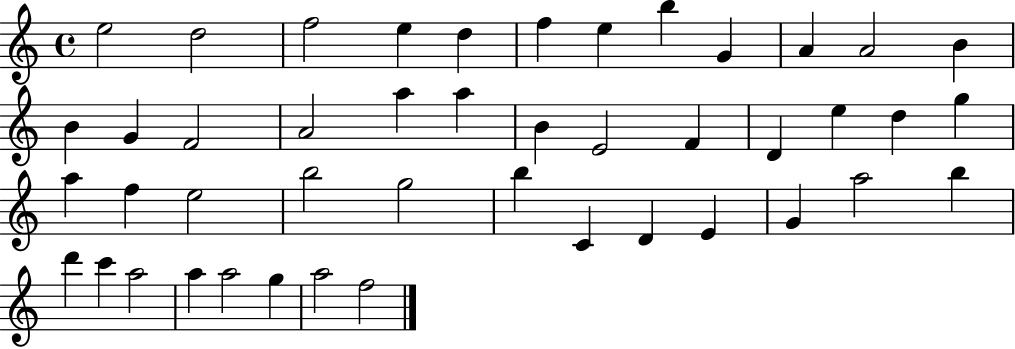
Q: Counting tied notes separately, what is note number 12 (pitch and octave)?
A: B4